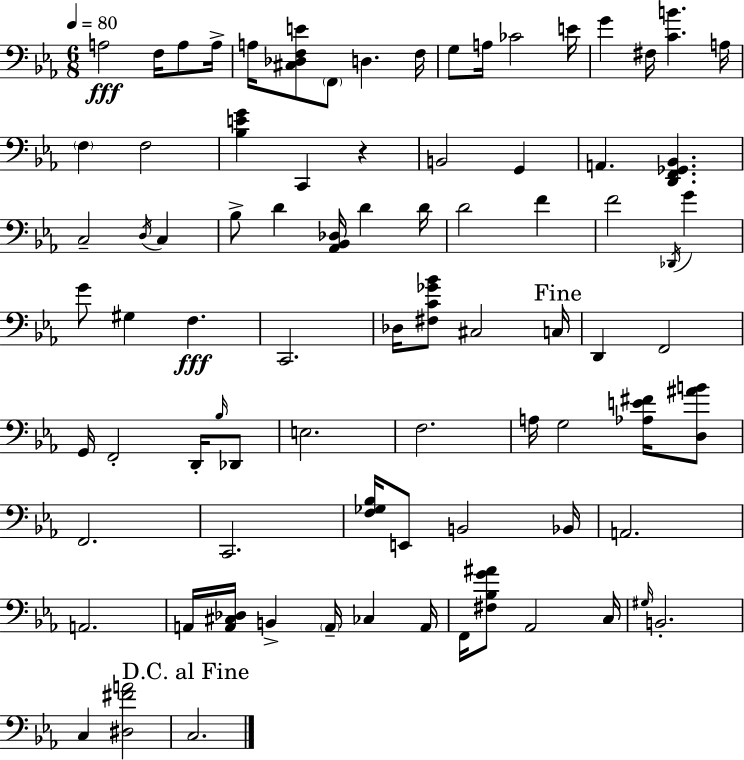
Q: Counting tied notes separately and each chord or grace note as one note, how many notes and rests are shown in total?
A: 83